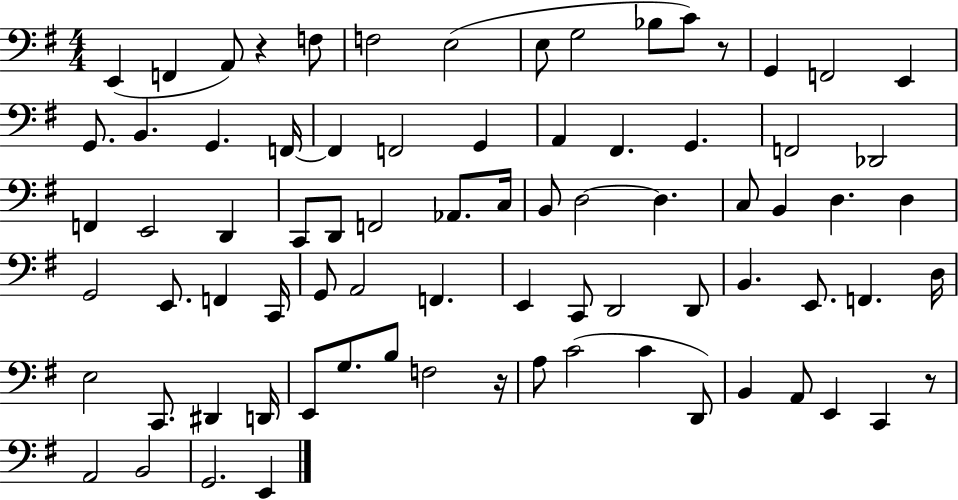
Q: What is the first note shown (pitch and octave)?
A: E2